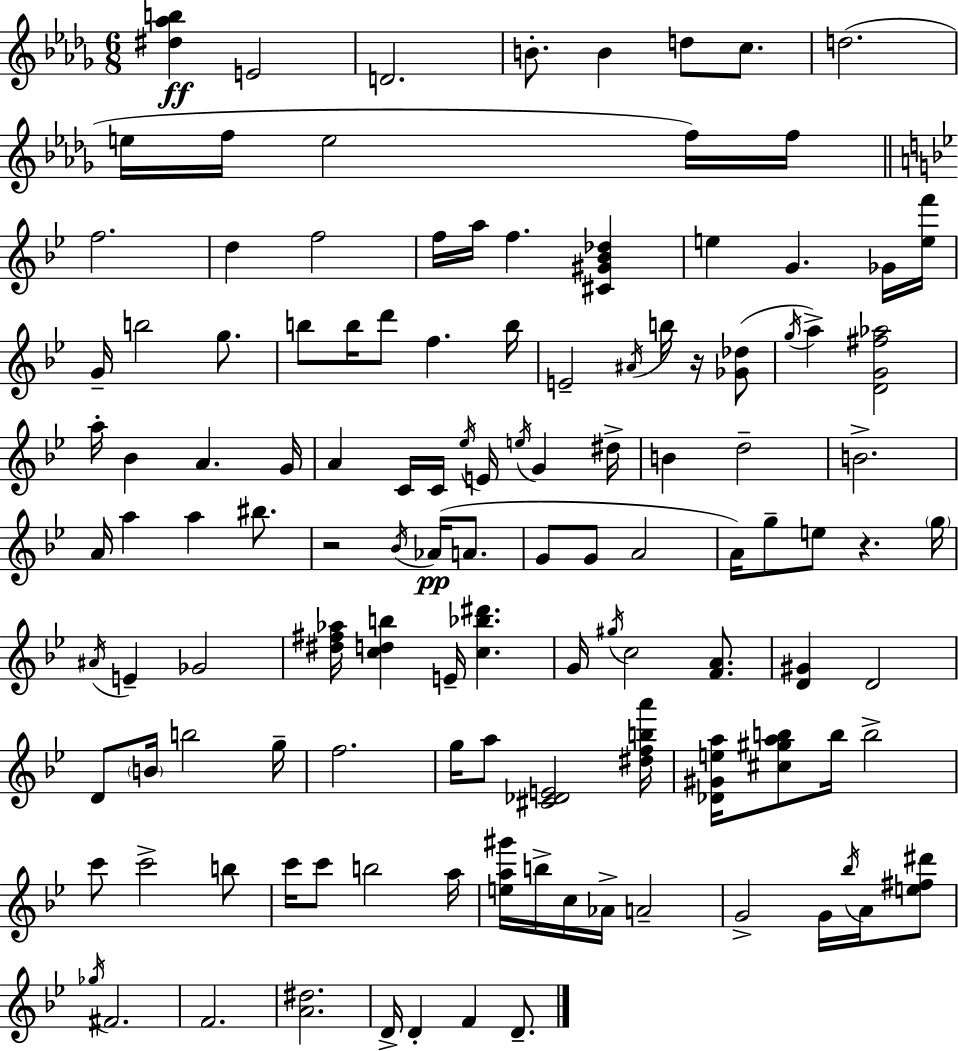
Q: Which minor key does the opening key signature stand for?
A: Bb minor